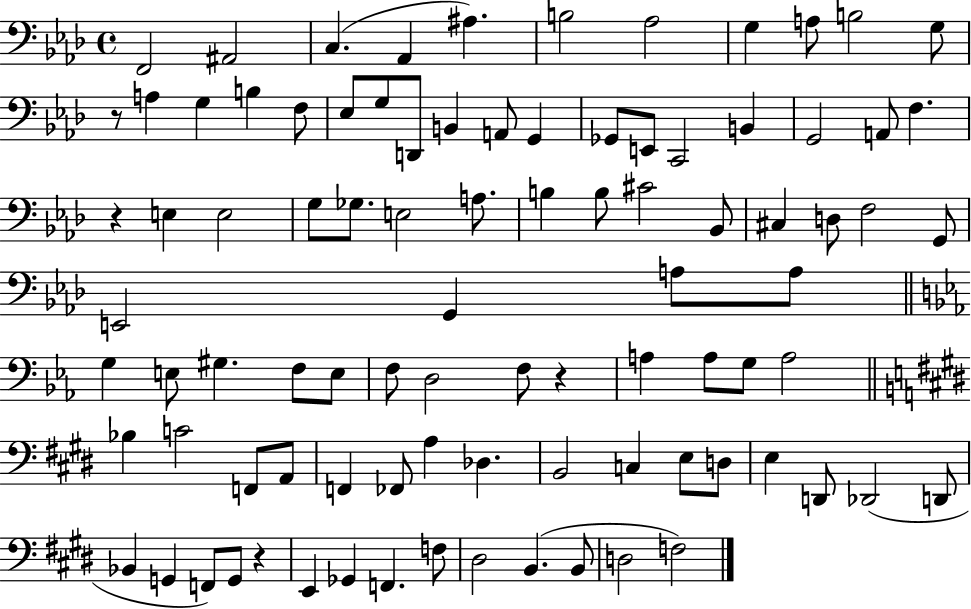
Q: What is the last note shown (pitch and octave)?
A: F3